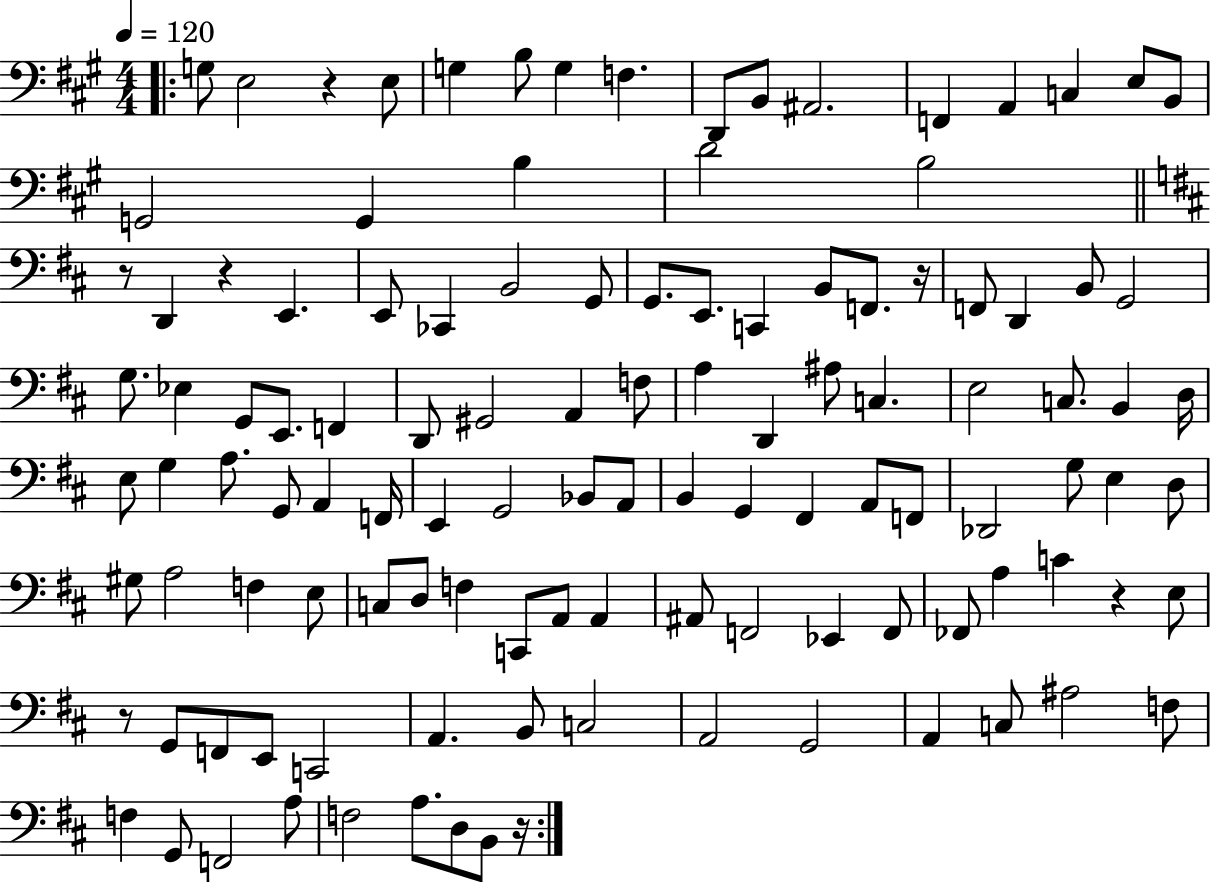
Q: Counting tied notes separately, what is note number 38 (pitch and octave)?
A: G2